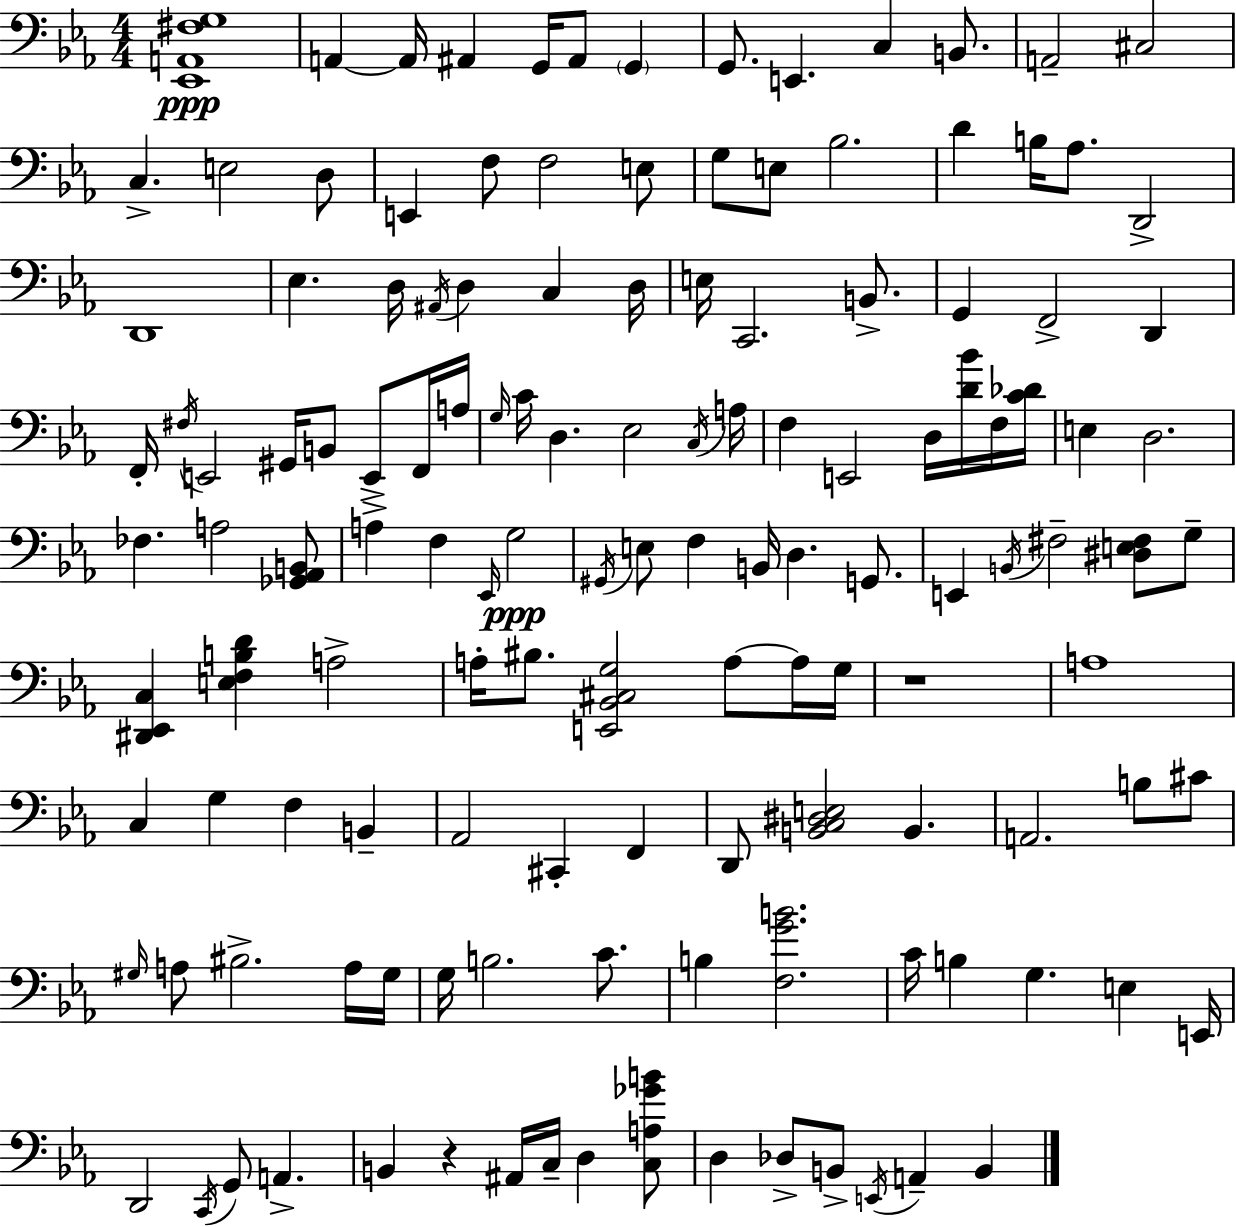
{
  \clef bass
  \numericTimeSignature
  \time 4/4
  \key c \minor
  <ees, a, fis g>1\ppp | a,4~ a,16 ais,4 g,16 ais,8 \parenthesize g,4 | g,8. e,4. c4 b,8. | a,2-- cis2 | \break c4.-> e2 d8 | e,4 f8 f2 e8 | g8 e8 bes2. | d'4 b16 aes8. d,2-> | \break d,1 | ees4. d16 \acciaccatura { ais,16 } d4 c4 d16 | e16 c,2. b,8.-> | g,4 f,2-> d,4 | \break f,16-. \acciaccatura { fis16 } e,2 gis,16 b,8 e,8-> f,16 a16 | \grace { g16 } c'16 d4. ees2 \acciaccatura { c16 } a16 | f4 e,2 d16 <d' bes'>16 f16 <c' des'>16 | e4 d2. | \break fes4. a2 <ges, aes, b,>8 | a4-> f4 \grace { ees,16 }\ppp g2 | \acciaccatura { gis,16 } e8 f4 b,16 d4. g,8. | e,4 \acciaccatura { b,16 } fis2-- <dis e fis>8 g8-- | \break <dis, ees, c>4 <e f b d'>4 a2-> | a16-. bis8. <e, bes, cis g>2 a8~ a16 g16 | r1 | a1 | \break c4 g4 f4 b,4-- | aes,2 cis,4-. f,4 | d,8 <b, c dis e>2 b,4. | a,2. b8 cis'8 | \break \grace { gis16 } a8 bis2.-> a16 gis16 | g16 b2. c'8. | b4 <f g' b'>2. | c'16 b4 g4. e4 e,16 | \break d,2 \acciaccatura { c,16 } g,8 a,4.-> | b,4 r4 ais,16 c16-- d4 <c a ges' b'>8 | d4 des8-> b,8-> \acciaccatura { e,16 } a,4-- b,4 | \bar "|."
}